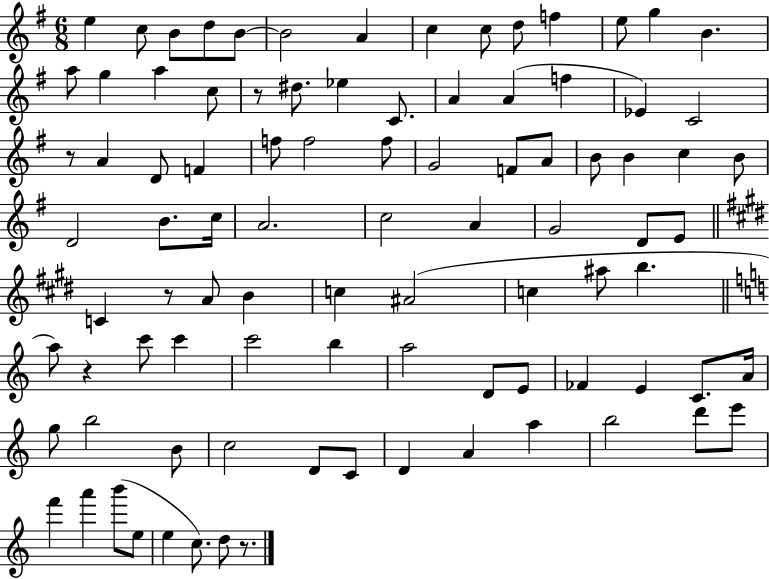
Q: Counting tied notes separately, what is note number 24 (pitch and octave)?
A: F5